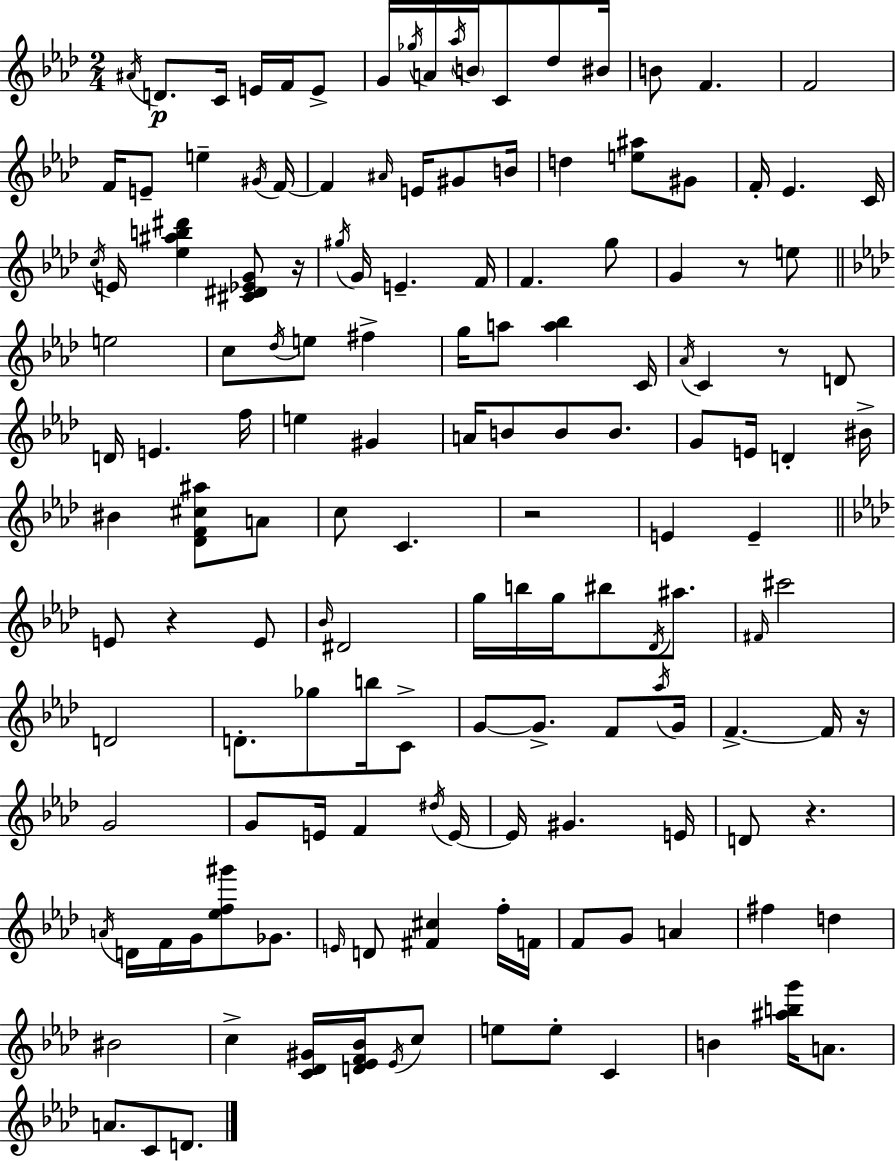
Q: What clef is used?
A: treble